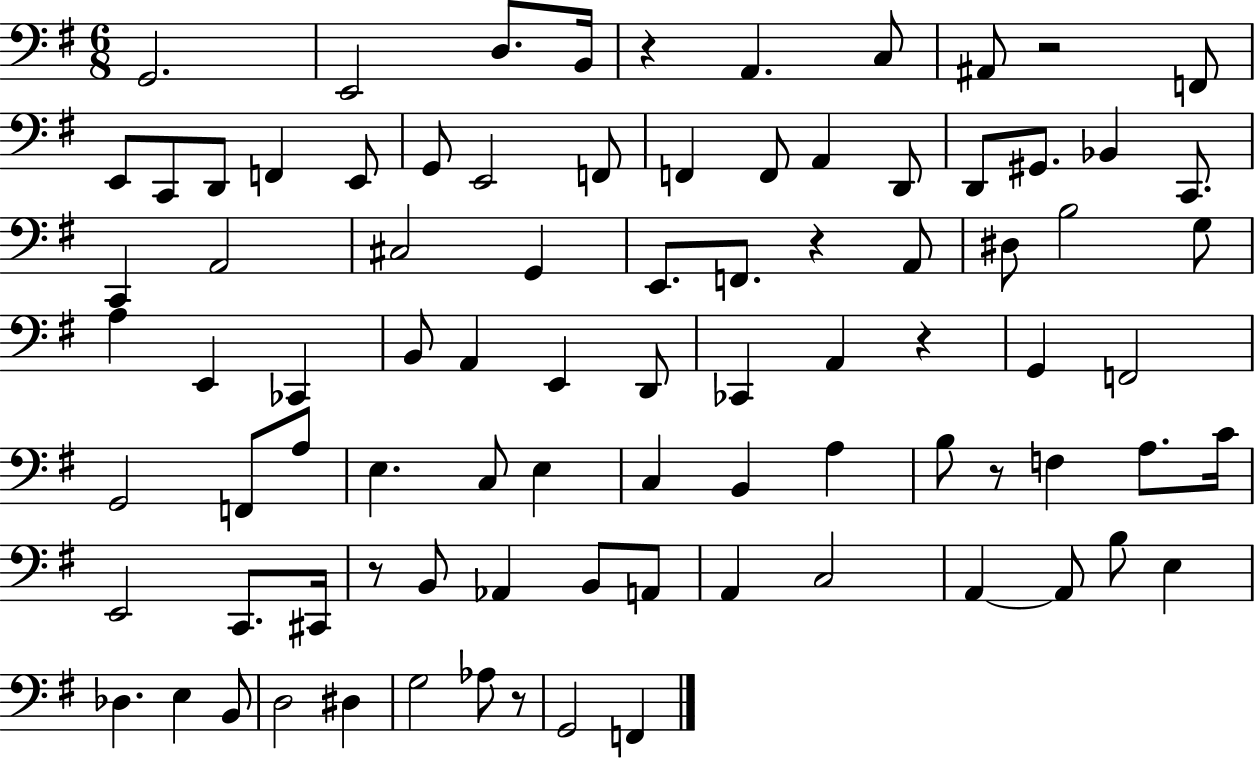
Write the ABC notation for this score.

X:1
T:
M:6/8
L:1/8
K:G clef=bass
G,,6 | E,,4 D,3/2 B,,/2 | z2 A,,3 C, | ^A,, z4 =F,, |
E,, C,, D,, =F,,2 E,, | G,, E,,4 =F,, | =F,,2 =F,, A,,2 D,, | D,, ^G,,3/2 _B,,2 C,,3/2 |
C,,2 A,,4 | ^C,4 G,,2 | E,,3/2 =F,,3/2 z2 A,, | ^D, B,4 G, |
A,2 E,,2 _C,,2 | B,, A,,2 E,,2 D,, | _C,,2 A,,2 z2 | G,,2 =F,,4 |
G,,4 =F,, A, | E,3 C, E,2 | C,2 B,,2 A,2 | B, z =F,2 A,3/2 C/2 |
E,,4 C,,3/2 ^C,,/2 | z B,, _A,,2 B,, =A,, | A,,2 C,4 | A,,2- A,, B, E,2 |
_D,3 E,2 B,, | D,4 ^D,2 | G,4 _A, z | G,,4 =F,,2 |]